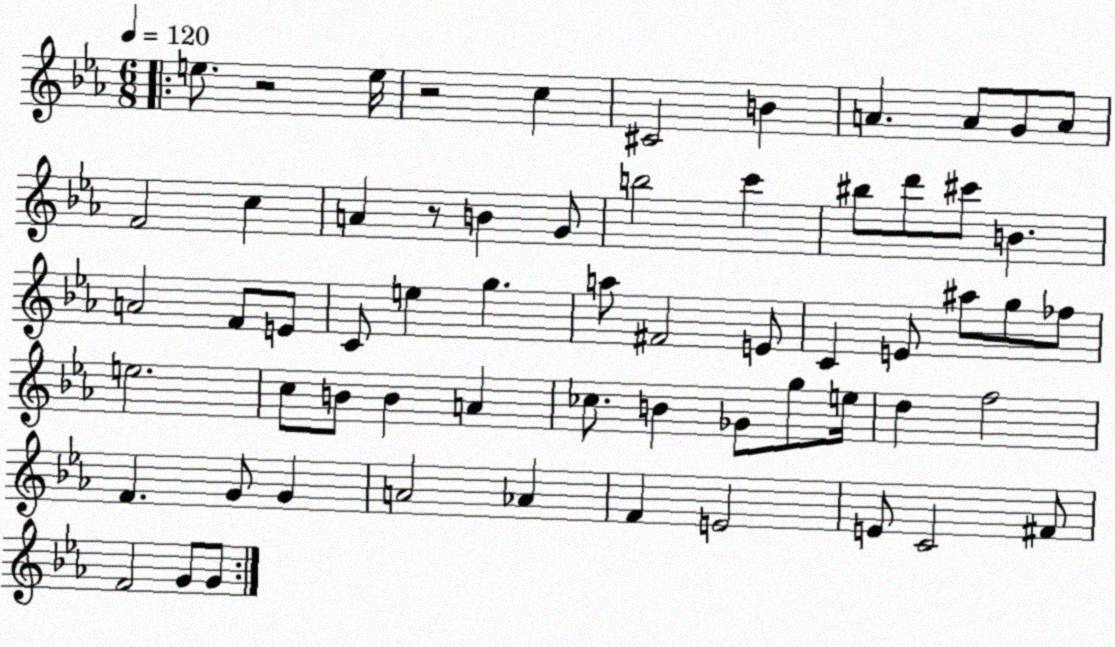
X:1
T:
M:6/8
L:1/8
Q:1/4=120
K:Eb
|: =e3/2 z4 =e/2 | z4 c2 | ^C4 =B2 | =A3 =A G =A |
F4 c2 | =A2 z =B2 G | =b4 c'2 | ^b d' ^c' =B3 |
=A4 F =E | C =e2 g3 | =a ^F4 =E | C2 =E ^a g _f |
=e6 | c =B =B2 =A2 | _c3/2 =B2 _G =g =e/2 | d2 f4 |
F3 G G2 | =A4 _A2 | F2 =E4 | =E C4 ^F |
F4 G G :|